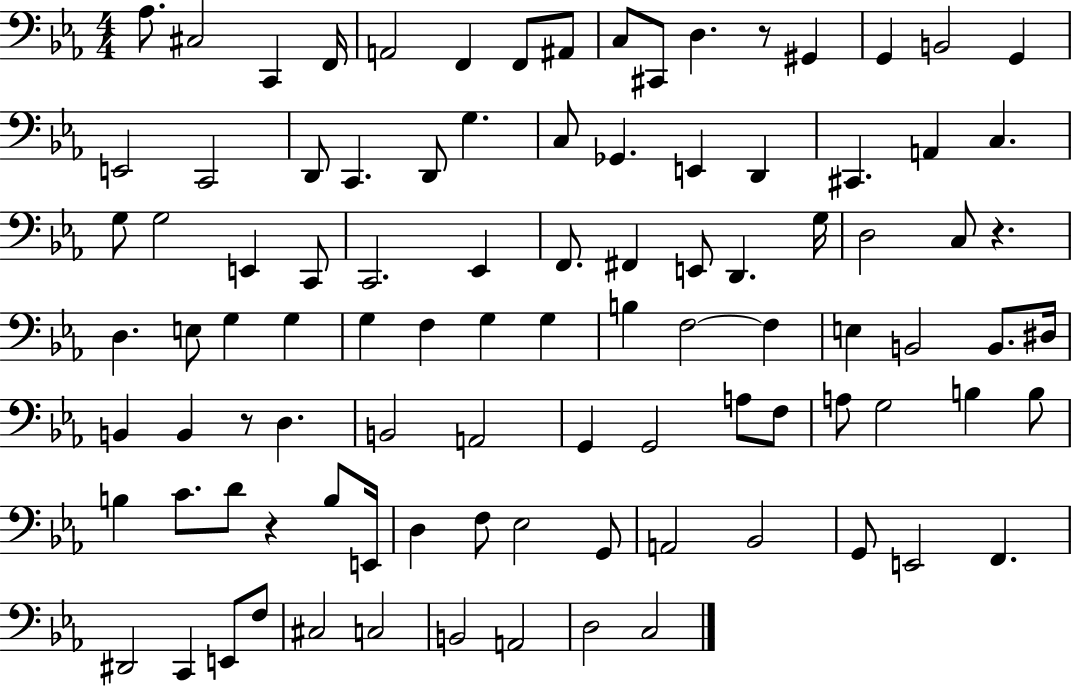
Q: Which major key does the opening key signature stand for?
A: Eb major